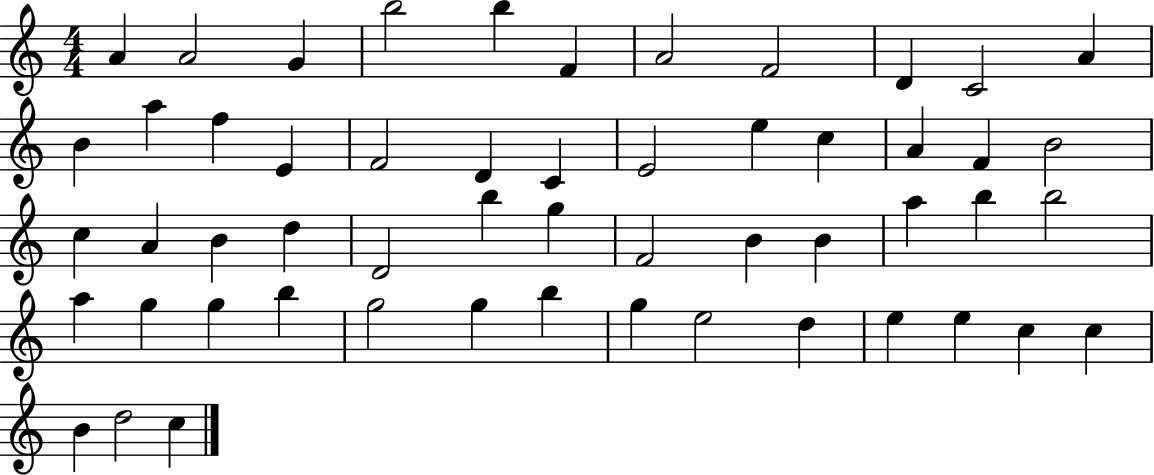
{
  \clef treble
  \numericTimeSignature
  \time 4/4
  \key c \major
  a'4 a'2 g'4 | b''2 b''4 f'4 | a'2 f'2 | d'4 c'2 a'4 | \break b'4 a''4 f''4 e'4 | f'2 d'4 c'4 | e'2 e''4 c''4 | a'4 f'4 b'2 | \break c''4 a'4 b'4 d''4 | d'2 b''4 g''4 | f'2 b'4 b'4 | a''4 b''4 b''2 | \break a''4 g''4 g''4 b''4 | g''2 g''4 b''4 | g''4 e''2 d''4 | e''4 e''4 c''4 c''4 | \break b'4 d''2 c''4 | \bar "|."
}